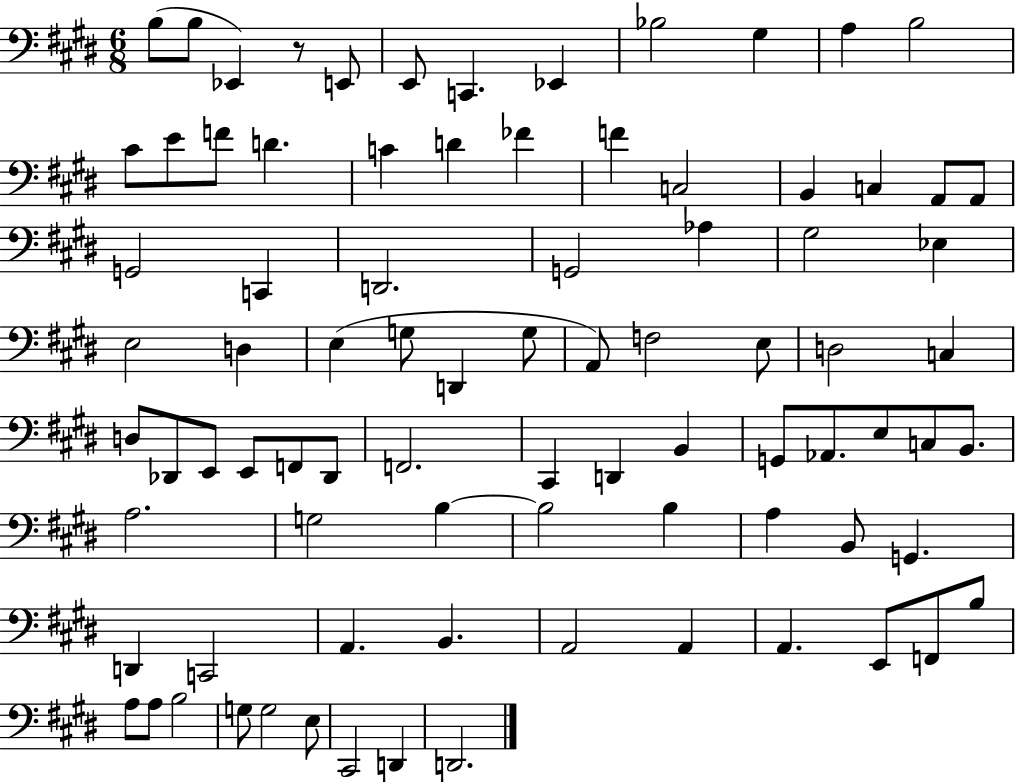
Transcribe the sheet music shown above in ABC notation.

X:1
T:
M:6/8
L:1/8
K:E clef=bass
(B, B, _E,,2) z =E,, | E,, =C,,3 _E,,2 | _B,4 G,2 | A,2 B,4 |
C E =F =D3 | =C2 =D2 _F2 | =F2 =C,4 | B,,2 =C,2 A,, A,, |
=G,,4 =C,,2 | =D,,6 | =G,,4 _A,2 | G,4 _E,2 |
E,4 =D,2 | (E,2 =G, =D,,2 =G, | A,,) =F,4 E, | =D,4 =C,2 |
=D, _D,, E,, E,, =F,, _D,, | =F,,6 | C,,2 =D,,2 B,,2 | =G,, _A,,3/2 E, =C, B,,3/2 |
A,6 | =G,4 B,2- | B,4 B,2 | A,2 B,, =G,,3 |
=D,,2 =C,,4 | A,,3 B,,3 | A,,4 A,,2 | A,,3 E,, =F,, B, |
A, A, B,4 | =G, =G,4 E, | C,,4 =D,,2 | =D,,6 |]